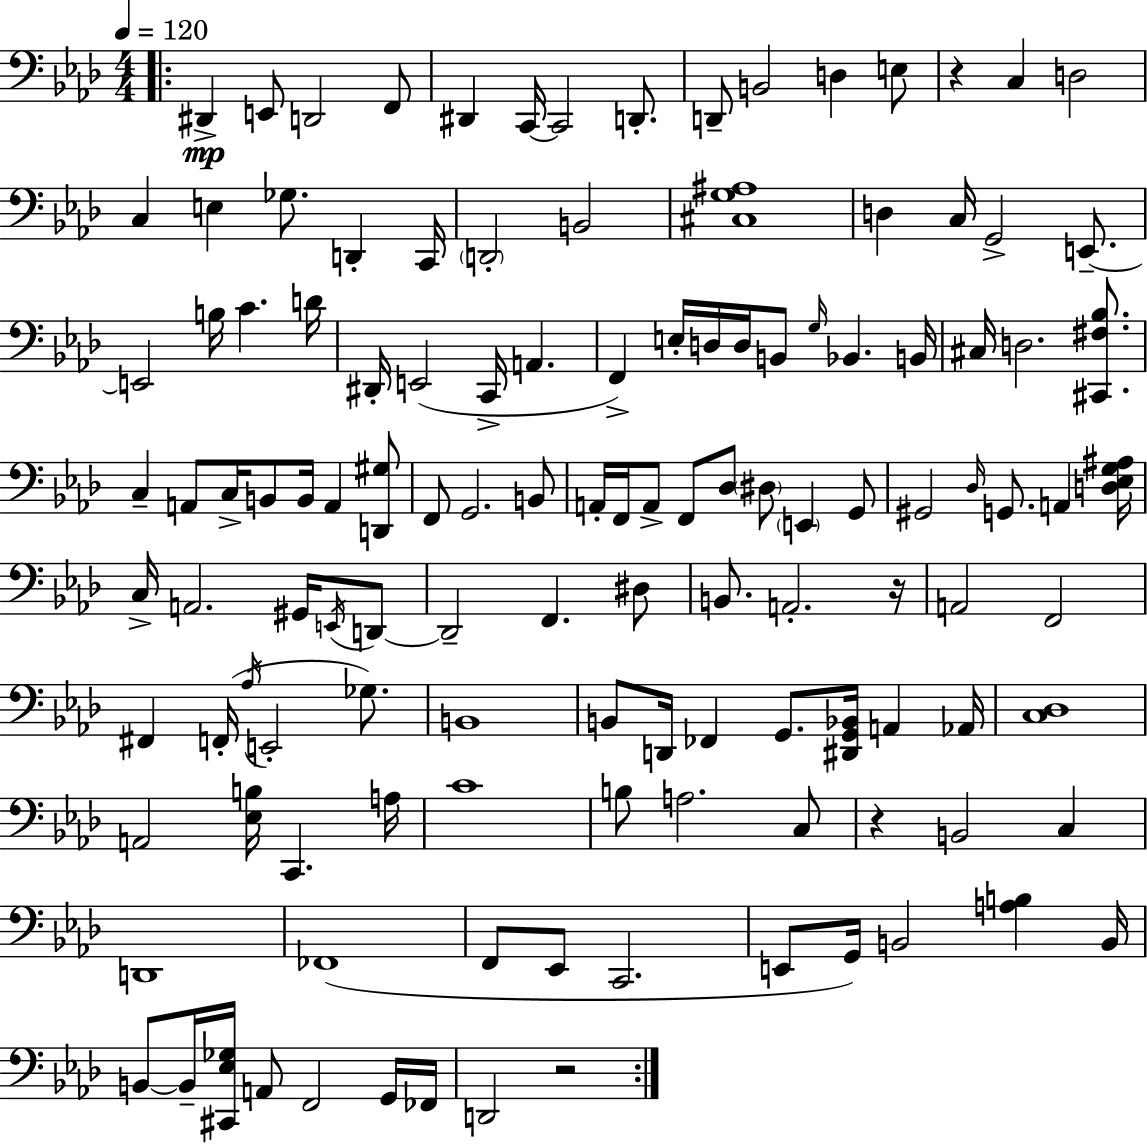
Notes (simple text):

D#2/q E2/e D2/h F2/e D#2/q C2/s C2/h D2/e. D2/e B2/h D3/q E3/e R/q C3/q D3/h C3/q E3/q Gb3/e. D2/q C2/s D2/h B2/h [C#3,G3,A#3]/w D3/q C3/s G2/h E2/e. E2/h B3/s C4/q. D4/s D#2/s E2/h C2/s A2/q. F2/q E3/s D3/s D3/s B2/e {G3/s} Bb2/q. B2/s C#3/s D3/h. [C#2,F#3,Bb3]/e. C3/q A2/e C3/s B2/e B2/s A2/q [D2,G#3]/e F2/e G2/h. B2/e A2/s F2/s A2/e F2/e Db3/e D#3/e E2/q G2/e G#2/h {Db3/s} G2/e. A2/q [D3,Eb3,G3,A#3]/s C3/s A2/h. G#2/s {E2/s} D2/e D2/h F2/q. D#3/e B2/e. A2/h. R/s A2/h F2/h F#2/q F2/s {Ab3/s} E2/h Gb3/e. B2/w B2/e D2/s Fb2/q G2/e. [D#2,G2,Bb2]/s A2/q Ab2/s [C3,Db3]/w A2/h [Eb3,B3]/s C2/q. A3/s C4/w B3/e A3/h. C3/e R/q B2/h C3/q D2/w Fb2/w F2/e Eb2/e C2/h. E2/e G2/s B2/h [A3,B3]/q B2/s B2/e B2/s [C#2,Eb3,Gb3]/s A2/e F2/h G2/s Fb2/s D2/h R/h